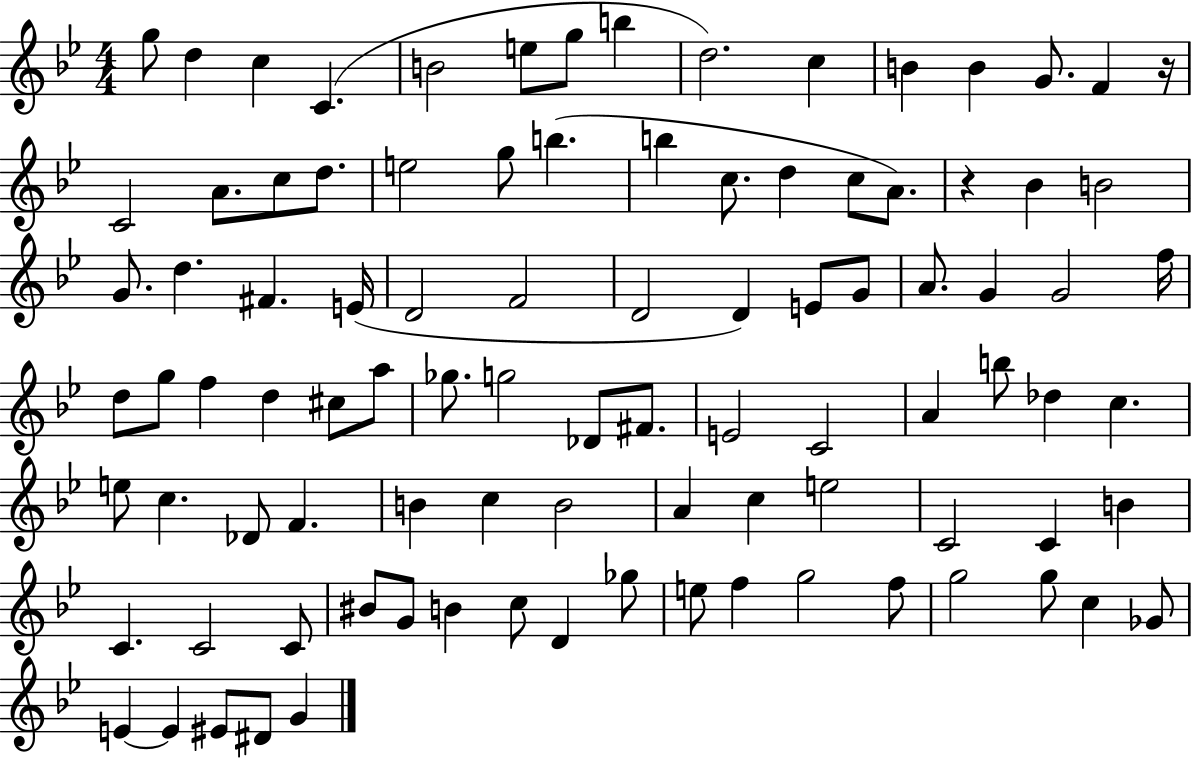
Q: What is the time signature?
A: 4/4